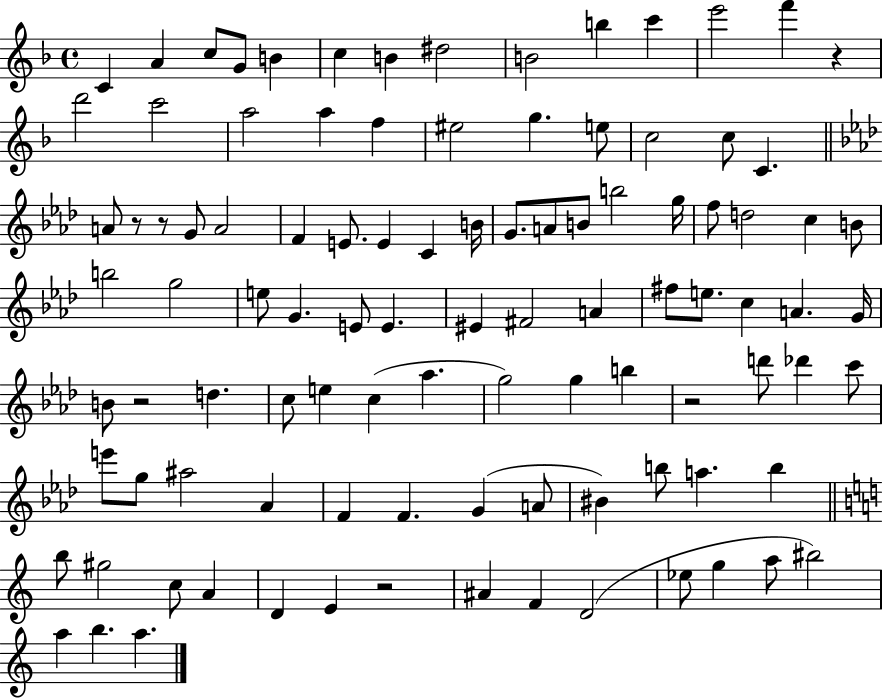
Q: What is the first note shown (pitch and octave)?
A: C4